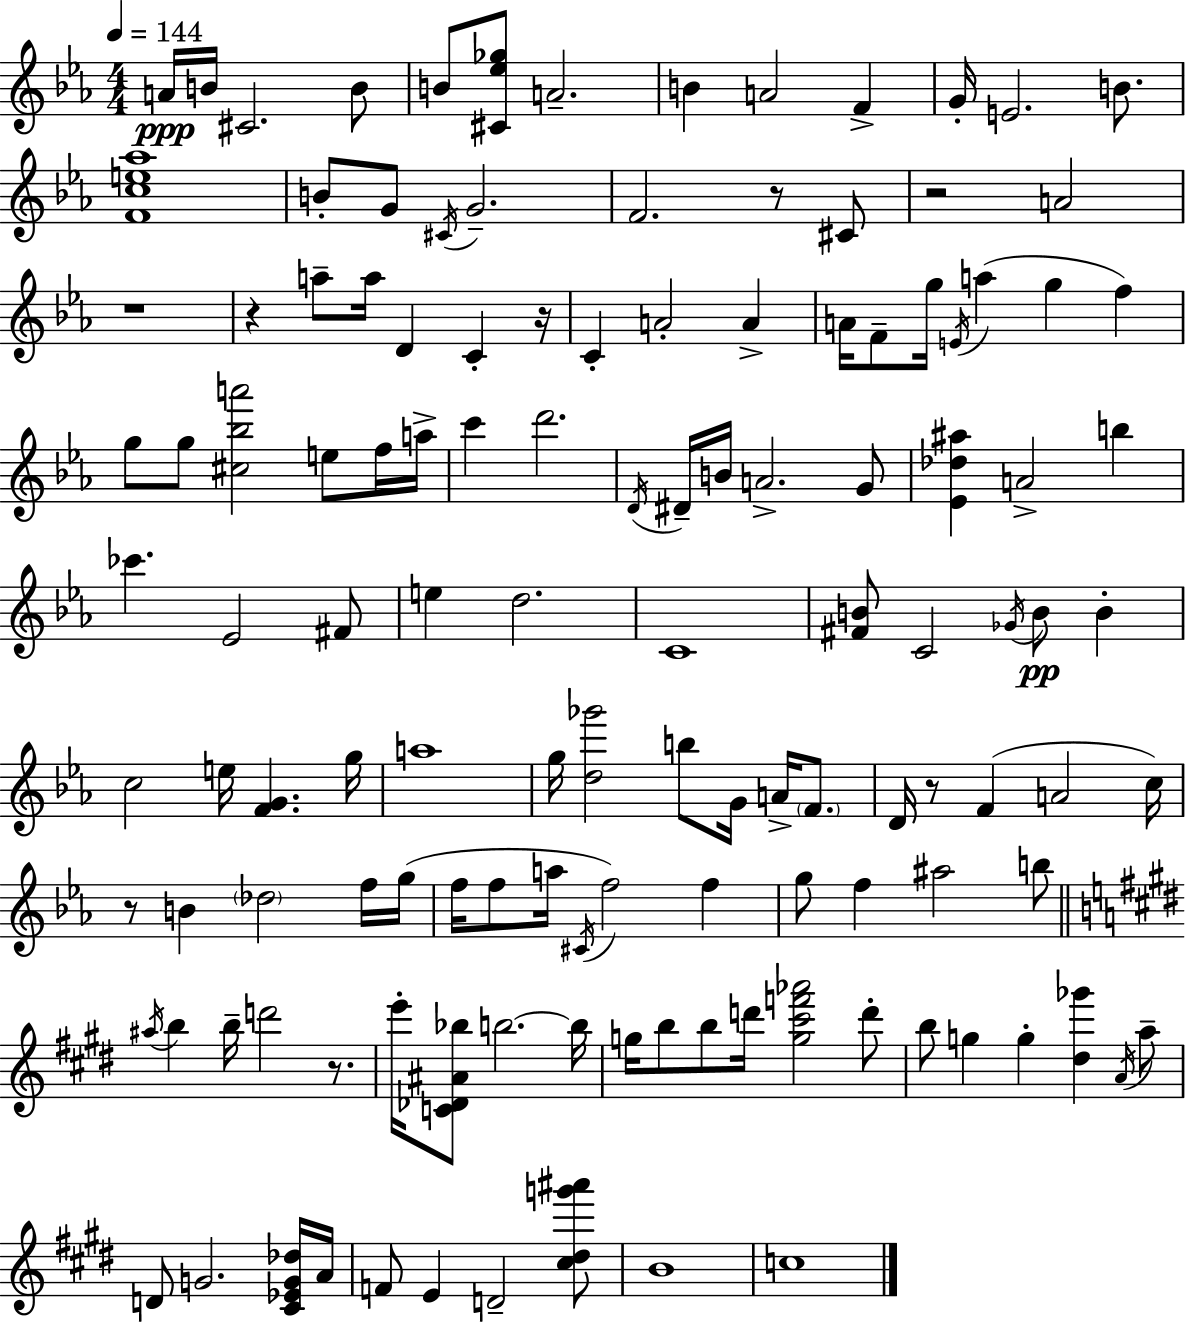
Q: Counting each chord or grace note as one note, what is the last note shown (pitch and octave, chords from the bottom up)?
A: C5